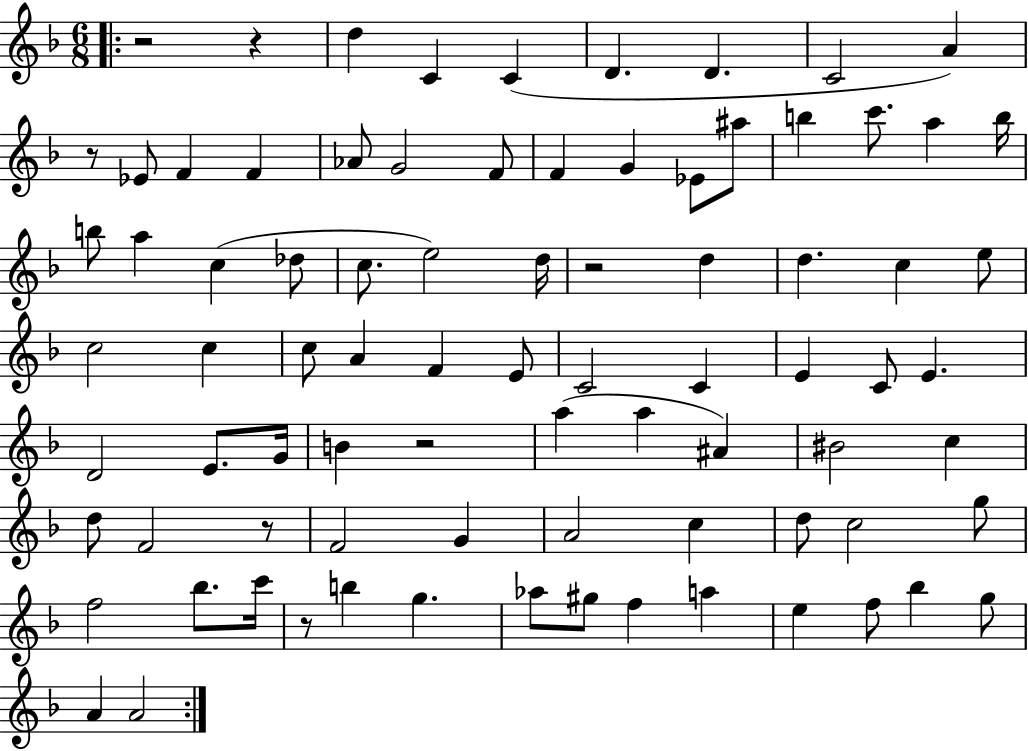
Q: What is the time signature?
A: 6/8